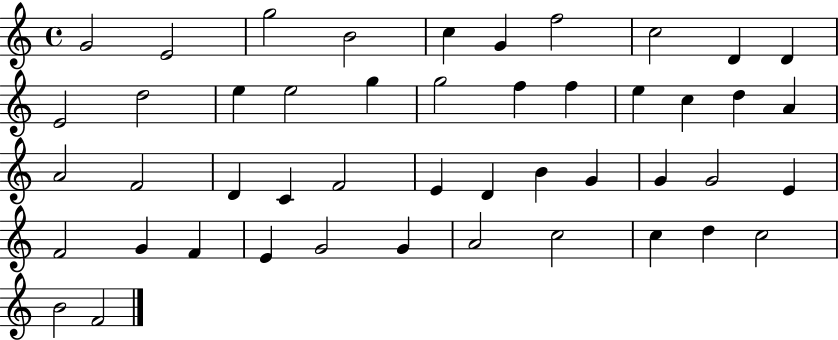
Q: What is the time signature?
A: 4/4